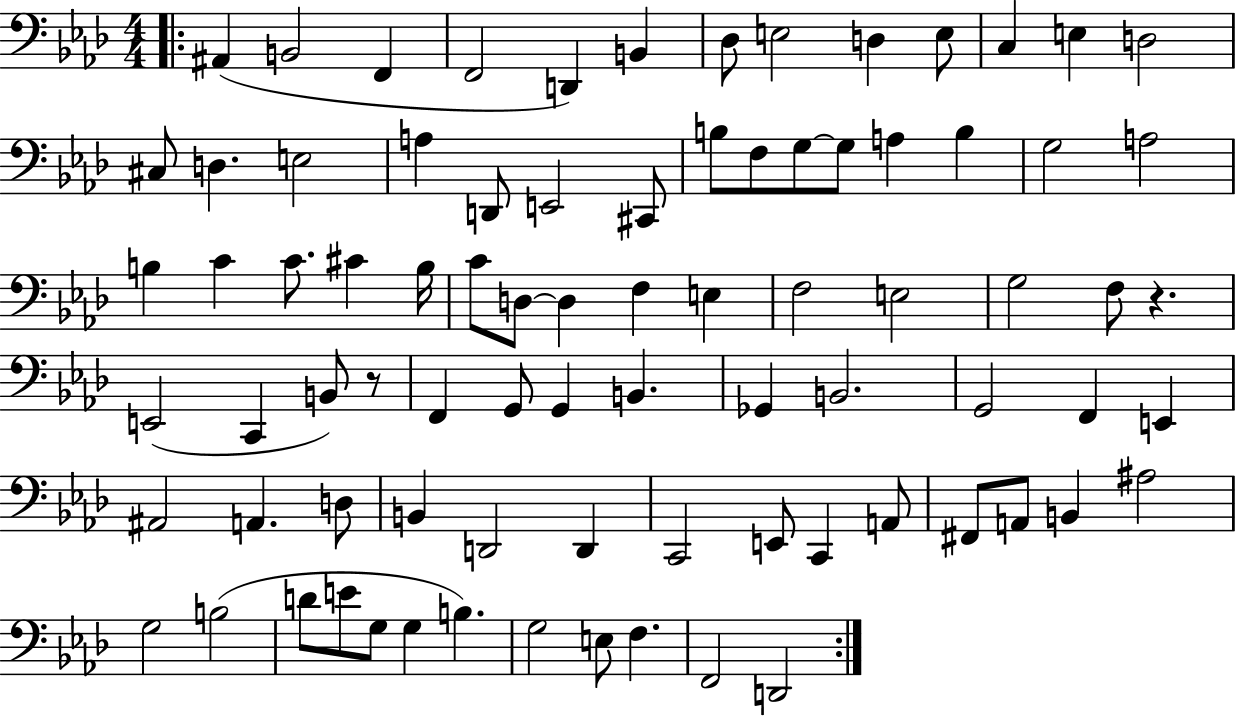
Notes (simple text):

A#2/q B2/h F2/q F2/h D2/q B2/q Db3/e E3/h D3/q E3/e C3/q E3/q D3/h C#3/e D3/q. E3/h A3/q D2/e E2/h C#2/e B3/e F3/e G3/e G3/e A3/q B3/q G3/h A3/h B3/q C4/q C4/e. C#4/q B3/s C4/e D3/e D3/q F3/q E3/q F3/h E3/h G3/h F3/e R/q. E2/h C2/q B2/e R/e F2/q G2/e G2/q B2/q. Gb2/q B2/h. G2/h F2/q E2/q A#2/h A2/q. D3/e B2/q D2/h D2/q C2/h E2/e C2/q A2/e F#2/e A2/e B2/q A#3/h G3/h B3/h D4/e E4/e G3/e G3/q B3/q. G3/h E3/e F3/q. F2/h D2/h